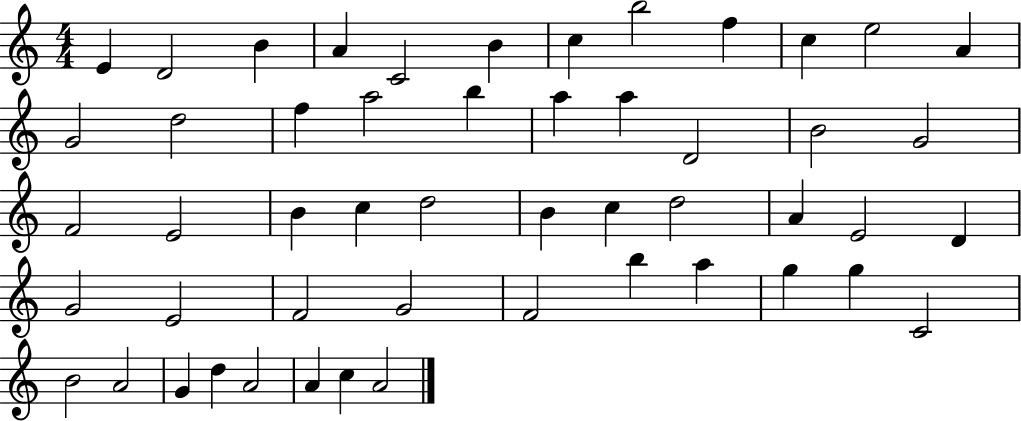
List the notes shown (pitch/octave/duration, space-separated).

E4/q D4/h B4/q A4/q C4/h B4/q C5/q B5/h F5/q C5/q E5/h A4/q G4/h D5/h F5/q A5/h B5/q A5/q A5/q D4/h B4/h G4/h F4/h E4/h B4/q C5/q D5/h B4/q C5/q D5/h A4/q E4/h D4/q G4/h E4/h F4/h G4/h F4/h B5/q A5/q G5/q G5/q C4/h B4/h A4/h G4/q D5/q A4/h A4/q C5/q A4/h